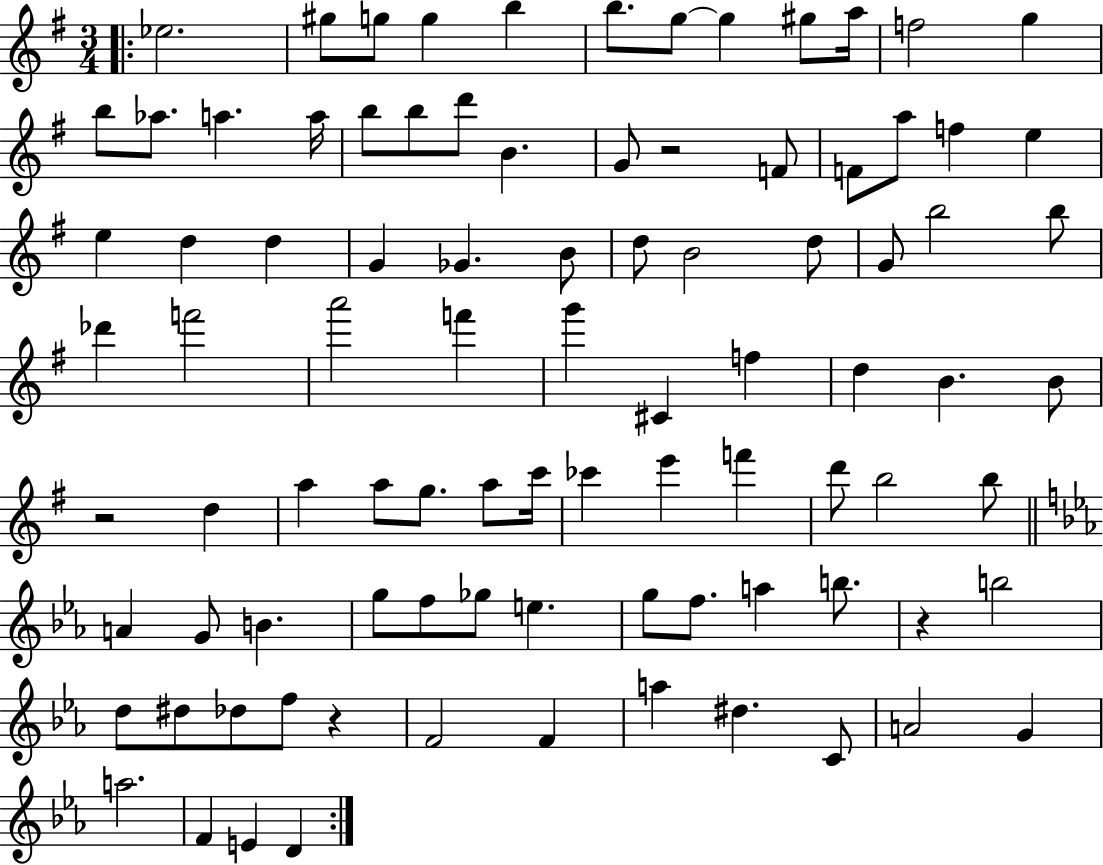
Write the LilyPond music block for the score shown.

{
  \clef treble
  \numericTimeSignature
  \time 3/4
  \key g \major
  \repeat volta 2 { \bar ".|:" ees''2. | gis''8 g''8 g''4 b''4 | b''8. g''8~ g''4 gis''8 a''16 | f''2 g''4 | \break b''8 aes''8. a''4. a''16 | b''8 b''8 d'''8 b'4. | g'8 r2 f'8 | f'8 a''8 f''4 e''4 | \break e''4 d''4 d''4 | g'4 ges'4. b'8 | d''8 b'2 d''8 | g'8 b''2 b''8 | \break des'''4 f'''2 | a'''2 f'''4 | g'''4 cis'4 f''4 | d''4 b'4. b'8 | \break r2 d''4 | a''4 a''8 g''8. a''8 c'''16 | ces'''4 e'''4 f'''4 | d'''8 b''2 b''8 | \break \bar "||" \break \key ees \major a'4 g'8 b'4. | g''8 f''8 ges''8 e''4. | g''8 f''8. a''4 b''8. | r4 b''2 | \break d''8 dis''8 des''8 f''8 r4 | f'2 f'4 | a''4 dis''4. c'8 | a'2 g'4 | \break a''2. | f'4 e'4 d'4 | }
}